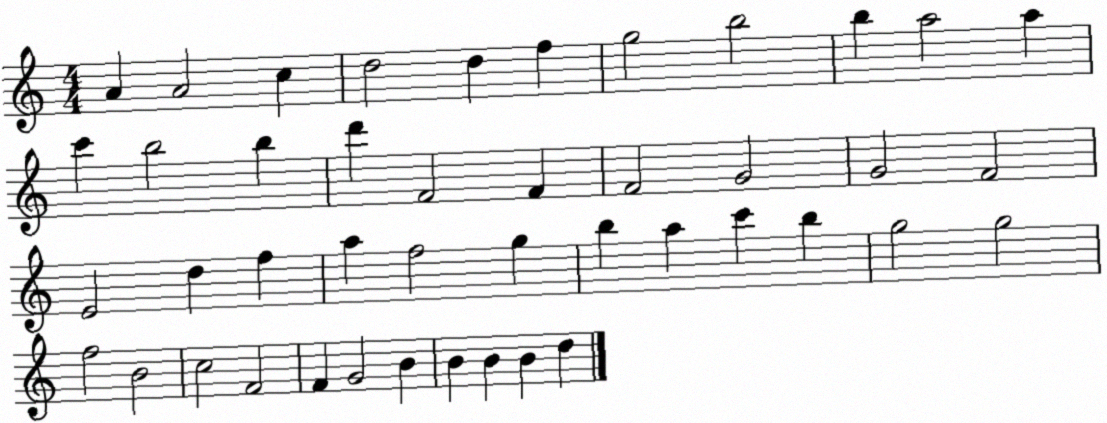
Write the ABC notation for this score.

X:1
T:
M:4/4
L:1/8
K:C
A2 A4 c2 | d4 d2 f2 | g4 b4 | b2 a4 a2 |
c'2 b4 b2 | d'2 F4 F2 | F4 G4 | G4 F4 |
E4 d2 f2 | a2 f4 g2 | b2 a2 c'2 b2 | g4 g4 |
f4 B4 | c4 F4 | F2 G4 B2 | B2 B2 B2 d2 |]